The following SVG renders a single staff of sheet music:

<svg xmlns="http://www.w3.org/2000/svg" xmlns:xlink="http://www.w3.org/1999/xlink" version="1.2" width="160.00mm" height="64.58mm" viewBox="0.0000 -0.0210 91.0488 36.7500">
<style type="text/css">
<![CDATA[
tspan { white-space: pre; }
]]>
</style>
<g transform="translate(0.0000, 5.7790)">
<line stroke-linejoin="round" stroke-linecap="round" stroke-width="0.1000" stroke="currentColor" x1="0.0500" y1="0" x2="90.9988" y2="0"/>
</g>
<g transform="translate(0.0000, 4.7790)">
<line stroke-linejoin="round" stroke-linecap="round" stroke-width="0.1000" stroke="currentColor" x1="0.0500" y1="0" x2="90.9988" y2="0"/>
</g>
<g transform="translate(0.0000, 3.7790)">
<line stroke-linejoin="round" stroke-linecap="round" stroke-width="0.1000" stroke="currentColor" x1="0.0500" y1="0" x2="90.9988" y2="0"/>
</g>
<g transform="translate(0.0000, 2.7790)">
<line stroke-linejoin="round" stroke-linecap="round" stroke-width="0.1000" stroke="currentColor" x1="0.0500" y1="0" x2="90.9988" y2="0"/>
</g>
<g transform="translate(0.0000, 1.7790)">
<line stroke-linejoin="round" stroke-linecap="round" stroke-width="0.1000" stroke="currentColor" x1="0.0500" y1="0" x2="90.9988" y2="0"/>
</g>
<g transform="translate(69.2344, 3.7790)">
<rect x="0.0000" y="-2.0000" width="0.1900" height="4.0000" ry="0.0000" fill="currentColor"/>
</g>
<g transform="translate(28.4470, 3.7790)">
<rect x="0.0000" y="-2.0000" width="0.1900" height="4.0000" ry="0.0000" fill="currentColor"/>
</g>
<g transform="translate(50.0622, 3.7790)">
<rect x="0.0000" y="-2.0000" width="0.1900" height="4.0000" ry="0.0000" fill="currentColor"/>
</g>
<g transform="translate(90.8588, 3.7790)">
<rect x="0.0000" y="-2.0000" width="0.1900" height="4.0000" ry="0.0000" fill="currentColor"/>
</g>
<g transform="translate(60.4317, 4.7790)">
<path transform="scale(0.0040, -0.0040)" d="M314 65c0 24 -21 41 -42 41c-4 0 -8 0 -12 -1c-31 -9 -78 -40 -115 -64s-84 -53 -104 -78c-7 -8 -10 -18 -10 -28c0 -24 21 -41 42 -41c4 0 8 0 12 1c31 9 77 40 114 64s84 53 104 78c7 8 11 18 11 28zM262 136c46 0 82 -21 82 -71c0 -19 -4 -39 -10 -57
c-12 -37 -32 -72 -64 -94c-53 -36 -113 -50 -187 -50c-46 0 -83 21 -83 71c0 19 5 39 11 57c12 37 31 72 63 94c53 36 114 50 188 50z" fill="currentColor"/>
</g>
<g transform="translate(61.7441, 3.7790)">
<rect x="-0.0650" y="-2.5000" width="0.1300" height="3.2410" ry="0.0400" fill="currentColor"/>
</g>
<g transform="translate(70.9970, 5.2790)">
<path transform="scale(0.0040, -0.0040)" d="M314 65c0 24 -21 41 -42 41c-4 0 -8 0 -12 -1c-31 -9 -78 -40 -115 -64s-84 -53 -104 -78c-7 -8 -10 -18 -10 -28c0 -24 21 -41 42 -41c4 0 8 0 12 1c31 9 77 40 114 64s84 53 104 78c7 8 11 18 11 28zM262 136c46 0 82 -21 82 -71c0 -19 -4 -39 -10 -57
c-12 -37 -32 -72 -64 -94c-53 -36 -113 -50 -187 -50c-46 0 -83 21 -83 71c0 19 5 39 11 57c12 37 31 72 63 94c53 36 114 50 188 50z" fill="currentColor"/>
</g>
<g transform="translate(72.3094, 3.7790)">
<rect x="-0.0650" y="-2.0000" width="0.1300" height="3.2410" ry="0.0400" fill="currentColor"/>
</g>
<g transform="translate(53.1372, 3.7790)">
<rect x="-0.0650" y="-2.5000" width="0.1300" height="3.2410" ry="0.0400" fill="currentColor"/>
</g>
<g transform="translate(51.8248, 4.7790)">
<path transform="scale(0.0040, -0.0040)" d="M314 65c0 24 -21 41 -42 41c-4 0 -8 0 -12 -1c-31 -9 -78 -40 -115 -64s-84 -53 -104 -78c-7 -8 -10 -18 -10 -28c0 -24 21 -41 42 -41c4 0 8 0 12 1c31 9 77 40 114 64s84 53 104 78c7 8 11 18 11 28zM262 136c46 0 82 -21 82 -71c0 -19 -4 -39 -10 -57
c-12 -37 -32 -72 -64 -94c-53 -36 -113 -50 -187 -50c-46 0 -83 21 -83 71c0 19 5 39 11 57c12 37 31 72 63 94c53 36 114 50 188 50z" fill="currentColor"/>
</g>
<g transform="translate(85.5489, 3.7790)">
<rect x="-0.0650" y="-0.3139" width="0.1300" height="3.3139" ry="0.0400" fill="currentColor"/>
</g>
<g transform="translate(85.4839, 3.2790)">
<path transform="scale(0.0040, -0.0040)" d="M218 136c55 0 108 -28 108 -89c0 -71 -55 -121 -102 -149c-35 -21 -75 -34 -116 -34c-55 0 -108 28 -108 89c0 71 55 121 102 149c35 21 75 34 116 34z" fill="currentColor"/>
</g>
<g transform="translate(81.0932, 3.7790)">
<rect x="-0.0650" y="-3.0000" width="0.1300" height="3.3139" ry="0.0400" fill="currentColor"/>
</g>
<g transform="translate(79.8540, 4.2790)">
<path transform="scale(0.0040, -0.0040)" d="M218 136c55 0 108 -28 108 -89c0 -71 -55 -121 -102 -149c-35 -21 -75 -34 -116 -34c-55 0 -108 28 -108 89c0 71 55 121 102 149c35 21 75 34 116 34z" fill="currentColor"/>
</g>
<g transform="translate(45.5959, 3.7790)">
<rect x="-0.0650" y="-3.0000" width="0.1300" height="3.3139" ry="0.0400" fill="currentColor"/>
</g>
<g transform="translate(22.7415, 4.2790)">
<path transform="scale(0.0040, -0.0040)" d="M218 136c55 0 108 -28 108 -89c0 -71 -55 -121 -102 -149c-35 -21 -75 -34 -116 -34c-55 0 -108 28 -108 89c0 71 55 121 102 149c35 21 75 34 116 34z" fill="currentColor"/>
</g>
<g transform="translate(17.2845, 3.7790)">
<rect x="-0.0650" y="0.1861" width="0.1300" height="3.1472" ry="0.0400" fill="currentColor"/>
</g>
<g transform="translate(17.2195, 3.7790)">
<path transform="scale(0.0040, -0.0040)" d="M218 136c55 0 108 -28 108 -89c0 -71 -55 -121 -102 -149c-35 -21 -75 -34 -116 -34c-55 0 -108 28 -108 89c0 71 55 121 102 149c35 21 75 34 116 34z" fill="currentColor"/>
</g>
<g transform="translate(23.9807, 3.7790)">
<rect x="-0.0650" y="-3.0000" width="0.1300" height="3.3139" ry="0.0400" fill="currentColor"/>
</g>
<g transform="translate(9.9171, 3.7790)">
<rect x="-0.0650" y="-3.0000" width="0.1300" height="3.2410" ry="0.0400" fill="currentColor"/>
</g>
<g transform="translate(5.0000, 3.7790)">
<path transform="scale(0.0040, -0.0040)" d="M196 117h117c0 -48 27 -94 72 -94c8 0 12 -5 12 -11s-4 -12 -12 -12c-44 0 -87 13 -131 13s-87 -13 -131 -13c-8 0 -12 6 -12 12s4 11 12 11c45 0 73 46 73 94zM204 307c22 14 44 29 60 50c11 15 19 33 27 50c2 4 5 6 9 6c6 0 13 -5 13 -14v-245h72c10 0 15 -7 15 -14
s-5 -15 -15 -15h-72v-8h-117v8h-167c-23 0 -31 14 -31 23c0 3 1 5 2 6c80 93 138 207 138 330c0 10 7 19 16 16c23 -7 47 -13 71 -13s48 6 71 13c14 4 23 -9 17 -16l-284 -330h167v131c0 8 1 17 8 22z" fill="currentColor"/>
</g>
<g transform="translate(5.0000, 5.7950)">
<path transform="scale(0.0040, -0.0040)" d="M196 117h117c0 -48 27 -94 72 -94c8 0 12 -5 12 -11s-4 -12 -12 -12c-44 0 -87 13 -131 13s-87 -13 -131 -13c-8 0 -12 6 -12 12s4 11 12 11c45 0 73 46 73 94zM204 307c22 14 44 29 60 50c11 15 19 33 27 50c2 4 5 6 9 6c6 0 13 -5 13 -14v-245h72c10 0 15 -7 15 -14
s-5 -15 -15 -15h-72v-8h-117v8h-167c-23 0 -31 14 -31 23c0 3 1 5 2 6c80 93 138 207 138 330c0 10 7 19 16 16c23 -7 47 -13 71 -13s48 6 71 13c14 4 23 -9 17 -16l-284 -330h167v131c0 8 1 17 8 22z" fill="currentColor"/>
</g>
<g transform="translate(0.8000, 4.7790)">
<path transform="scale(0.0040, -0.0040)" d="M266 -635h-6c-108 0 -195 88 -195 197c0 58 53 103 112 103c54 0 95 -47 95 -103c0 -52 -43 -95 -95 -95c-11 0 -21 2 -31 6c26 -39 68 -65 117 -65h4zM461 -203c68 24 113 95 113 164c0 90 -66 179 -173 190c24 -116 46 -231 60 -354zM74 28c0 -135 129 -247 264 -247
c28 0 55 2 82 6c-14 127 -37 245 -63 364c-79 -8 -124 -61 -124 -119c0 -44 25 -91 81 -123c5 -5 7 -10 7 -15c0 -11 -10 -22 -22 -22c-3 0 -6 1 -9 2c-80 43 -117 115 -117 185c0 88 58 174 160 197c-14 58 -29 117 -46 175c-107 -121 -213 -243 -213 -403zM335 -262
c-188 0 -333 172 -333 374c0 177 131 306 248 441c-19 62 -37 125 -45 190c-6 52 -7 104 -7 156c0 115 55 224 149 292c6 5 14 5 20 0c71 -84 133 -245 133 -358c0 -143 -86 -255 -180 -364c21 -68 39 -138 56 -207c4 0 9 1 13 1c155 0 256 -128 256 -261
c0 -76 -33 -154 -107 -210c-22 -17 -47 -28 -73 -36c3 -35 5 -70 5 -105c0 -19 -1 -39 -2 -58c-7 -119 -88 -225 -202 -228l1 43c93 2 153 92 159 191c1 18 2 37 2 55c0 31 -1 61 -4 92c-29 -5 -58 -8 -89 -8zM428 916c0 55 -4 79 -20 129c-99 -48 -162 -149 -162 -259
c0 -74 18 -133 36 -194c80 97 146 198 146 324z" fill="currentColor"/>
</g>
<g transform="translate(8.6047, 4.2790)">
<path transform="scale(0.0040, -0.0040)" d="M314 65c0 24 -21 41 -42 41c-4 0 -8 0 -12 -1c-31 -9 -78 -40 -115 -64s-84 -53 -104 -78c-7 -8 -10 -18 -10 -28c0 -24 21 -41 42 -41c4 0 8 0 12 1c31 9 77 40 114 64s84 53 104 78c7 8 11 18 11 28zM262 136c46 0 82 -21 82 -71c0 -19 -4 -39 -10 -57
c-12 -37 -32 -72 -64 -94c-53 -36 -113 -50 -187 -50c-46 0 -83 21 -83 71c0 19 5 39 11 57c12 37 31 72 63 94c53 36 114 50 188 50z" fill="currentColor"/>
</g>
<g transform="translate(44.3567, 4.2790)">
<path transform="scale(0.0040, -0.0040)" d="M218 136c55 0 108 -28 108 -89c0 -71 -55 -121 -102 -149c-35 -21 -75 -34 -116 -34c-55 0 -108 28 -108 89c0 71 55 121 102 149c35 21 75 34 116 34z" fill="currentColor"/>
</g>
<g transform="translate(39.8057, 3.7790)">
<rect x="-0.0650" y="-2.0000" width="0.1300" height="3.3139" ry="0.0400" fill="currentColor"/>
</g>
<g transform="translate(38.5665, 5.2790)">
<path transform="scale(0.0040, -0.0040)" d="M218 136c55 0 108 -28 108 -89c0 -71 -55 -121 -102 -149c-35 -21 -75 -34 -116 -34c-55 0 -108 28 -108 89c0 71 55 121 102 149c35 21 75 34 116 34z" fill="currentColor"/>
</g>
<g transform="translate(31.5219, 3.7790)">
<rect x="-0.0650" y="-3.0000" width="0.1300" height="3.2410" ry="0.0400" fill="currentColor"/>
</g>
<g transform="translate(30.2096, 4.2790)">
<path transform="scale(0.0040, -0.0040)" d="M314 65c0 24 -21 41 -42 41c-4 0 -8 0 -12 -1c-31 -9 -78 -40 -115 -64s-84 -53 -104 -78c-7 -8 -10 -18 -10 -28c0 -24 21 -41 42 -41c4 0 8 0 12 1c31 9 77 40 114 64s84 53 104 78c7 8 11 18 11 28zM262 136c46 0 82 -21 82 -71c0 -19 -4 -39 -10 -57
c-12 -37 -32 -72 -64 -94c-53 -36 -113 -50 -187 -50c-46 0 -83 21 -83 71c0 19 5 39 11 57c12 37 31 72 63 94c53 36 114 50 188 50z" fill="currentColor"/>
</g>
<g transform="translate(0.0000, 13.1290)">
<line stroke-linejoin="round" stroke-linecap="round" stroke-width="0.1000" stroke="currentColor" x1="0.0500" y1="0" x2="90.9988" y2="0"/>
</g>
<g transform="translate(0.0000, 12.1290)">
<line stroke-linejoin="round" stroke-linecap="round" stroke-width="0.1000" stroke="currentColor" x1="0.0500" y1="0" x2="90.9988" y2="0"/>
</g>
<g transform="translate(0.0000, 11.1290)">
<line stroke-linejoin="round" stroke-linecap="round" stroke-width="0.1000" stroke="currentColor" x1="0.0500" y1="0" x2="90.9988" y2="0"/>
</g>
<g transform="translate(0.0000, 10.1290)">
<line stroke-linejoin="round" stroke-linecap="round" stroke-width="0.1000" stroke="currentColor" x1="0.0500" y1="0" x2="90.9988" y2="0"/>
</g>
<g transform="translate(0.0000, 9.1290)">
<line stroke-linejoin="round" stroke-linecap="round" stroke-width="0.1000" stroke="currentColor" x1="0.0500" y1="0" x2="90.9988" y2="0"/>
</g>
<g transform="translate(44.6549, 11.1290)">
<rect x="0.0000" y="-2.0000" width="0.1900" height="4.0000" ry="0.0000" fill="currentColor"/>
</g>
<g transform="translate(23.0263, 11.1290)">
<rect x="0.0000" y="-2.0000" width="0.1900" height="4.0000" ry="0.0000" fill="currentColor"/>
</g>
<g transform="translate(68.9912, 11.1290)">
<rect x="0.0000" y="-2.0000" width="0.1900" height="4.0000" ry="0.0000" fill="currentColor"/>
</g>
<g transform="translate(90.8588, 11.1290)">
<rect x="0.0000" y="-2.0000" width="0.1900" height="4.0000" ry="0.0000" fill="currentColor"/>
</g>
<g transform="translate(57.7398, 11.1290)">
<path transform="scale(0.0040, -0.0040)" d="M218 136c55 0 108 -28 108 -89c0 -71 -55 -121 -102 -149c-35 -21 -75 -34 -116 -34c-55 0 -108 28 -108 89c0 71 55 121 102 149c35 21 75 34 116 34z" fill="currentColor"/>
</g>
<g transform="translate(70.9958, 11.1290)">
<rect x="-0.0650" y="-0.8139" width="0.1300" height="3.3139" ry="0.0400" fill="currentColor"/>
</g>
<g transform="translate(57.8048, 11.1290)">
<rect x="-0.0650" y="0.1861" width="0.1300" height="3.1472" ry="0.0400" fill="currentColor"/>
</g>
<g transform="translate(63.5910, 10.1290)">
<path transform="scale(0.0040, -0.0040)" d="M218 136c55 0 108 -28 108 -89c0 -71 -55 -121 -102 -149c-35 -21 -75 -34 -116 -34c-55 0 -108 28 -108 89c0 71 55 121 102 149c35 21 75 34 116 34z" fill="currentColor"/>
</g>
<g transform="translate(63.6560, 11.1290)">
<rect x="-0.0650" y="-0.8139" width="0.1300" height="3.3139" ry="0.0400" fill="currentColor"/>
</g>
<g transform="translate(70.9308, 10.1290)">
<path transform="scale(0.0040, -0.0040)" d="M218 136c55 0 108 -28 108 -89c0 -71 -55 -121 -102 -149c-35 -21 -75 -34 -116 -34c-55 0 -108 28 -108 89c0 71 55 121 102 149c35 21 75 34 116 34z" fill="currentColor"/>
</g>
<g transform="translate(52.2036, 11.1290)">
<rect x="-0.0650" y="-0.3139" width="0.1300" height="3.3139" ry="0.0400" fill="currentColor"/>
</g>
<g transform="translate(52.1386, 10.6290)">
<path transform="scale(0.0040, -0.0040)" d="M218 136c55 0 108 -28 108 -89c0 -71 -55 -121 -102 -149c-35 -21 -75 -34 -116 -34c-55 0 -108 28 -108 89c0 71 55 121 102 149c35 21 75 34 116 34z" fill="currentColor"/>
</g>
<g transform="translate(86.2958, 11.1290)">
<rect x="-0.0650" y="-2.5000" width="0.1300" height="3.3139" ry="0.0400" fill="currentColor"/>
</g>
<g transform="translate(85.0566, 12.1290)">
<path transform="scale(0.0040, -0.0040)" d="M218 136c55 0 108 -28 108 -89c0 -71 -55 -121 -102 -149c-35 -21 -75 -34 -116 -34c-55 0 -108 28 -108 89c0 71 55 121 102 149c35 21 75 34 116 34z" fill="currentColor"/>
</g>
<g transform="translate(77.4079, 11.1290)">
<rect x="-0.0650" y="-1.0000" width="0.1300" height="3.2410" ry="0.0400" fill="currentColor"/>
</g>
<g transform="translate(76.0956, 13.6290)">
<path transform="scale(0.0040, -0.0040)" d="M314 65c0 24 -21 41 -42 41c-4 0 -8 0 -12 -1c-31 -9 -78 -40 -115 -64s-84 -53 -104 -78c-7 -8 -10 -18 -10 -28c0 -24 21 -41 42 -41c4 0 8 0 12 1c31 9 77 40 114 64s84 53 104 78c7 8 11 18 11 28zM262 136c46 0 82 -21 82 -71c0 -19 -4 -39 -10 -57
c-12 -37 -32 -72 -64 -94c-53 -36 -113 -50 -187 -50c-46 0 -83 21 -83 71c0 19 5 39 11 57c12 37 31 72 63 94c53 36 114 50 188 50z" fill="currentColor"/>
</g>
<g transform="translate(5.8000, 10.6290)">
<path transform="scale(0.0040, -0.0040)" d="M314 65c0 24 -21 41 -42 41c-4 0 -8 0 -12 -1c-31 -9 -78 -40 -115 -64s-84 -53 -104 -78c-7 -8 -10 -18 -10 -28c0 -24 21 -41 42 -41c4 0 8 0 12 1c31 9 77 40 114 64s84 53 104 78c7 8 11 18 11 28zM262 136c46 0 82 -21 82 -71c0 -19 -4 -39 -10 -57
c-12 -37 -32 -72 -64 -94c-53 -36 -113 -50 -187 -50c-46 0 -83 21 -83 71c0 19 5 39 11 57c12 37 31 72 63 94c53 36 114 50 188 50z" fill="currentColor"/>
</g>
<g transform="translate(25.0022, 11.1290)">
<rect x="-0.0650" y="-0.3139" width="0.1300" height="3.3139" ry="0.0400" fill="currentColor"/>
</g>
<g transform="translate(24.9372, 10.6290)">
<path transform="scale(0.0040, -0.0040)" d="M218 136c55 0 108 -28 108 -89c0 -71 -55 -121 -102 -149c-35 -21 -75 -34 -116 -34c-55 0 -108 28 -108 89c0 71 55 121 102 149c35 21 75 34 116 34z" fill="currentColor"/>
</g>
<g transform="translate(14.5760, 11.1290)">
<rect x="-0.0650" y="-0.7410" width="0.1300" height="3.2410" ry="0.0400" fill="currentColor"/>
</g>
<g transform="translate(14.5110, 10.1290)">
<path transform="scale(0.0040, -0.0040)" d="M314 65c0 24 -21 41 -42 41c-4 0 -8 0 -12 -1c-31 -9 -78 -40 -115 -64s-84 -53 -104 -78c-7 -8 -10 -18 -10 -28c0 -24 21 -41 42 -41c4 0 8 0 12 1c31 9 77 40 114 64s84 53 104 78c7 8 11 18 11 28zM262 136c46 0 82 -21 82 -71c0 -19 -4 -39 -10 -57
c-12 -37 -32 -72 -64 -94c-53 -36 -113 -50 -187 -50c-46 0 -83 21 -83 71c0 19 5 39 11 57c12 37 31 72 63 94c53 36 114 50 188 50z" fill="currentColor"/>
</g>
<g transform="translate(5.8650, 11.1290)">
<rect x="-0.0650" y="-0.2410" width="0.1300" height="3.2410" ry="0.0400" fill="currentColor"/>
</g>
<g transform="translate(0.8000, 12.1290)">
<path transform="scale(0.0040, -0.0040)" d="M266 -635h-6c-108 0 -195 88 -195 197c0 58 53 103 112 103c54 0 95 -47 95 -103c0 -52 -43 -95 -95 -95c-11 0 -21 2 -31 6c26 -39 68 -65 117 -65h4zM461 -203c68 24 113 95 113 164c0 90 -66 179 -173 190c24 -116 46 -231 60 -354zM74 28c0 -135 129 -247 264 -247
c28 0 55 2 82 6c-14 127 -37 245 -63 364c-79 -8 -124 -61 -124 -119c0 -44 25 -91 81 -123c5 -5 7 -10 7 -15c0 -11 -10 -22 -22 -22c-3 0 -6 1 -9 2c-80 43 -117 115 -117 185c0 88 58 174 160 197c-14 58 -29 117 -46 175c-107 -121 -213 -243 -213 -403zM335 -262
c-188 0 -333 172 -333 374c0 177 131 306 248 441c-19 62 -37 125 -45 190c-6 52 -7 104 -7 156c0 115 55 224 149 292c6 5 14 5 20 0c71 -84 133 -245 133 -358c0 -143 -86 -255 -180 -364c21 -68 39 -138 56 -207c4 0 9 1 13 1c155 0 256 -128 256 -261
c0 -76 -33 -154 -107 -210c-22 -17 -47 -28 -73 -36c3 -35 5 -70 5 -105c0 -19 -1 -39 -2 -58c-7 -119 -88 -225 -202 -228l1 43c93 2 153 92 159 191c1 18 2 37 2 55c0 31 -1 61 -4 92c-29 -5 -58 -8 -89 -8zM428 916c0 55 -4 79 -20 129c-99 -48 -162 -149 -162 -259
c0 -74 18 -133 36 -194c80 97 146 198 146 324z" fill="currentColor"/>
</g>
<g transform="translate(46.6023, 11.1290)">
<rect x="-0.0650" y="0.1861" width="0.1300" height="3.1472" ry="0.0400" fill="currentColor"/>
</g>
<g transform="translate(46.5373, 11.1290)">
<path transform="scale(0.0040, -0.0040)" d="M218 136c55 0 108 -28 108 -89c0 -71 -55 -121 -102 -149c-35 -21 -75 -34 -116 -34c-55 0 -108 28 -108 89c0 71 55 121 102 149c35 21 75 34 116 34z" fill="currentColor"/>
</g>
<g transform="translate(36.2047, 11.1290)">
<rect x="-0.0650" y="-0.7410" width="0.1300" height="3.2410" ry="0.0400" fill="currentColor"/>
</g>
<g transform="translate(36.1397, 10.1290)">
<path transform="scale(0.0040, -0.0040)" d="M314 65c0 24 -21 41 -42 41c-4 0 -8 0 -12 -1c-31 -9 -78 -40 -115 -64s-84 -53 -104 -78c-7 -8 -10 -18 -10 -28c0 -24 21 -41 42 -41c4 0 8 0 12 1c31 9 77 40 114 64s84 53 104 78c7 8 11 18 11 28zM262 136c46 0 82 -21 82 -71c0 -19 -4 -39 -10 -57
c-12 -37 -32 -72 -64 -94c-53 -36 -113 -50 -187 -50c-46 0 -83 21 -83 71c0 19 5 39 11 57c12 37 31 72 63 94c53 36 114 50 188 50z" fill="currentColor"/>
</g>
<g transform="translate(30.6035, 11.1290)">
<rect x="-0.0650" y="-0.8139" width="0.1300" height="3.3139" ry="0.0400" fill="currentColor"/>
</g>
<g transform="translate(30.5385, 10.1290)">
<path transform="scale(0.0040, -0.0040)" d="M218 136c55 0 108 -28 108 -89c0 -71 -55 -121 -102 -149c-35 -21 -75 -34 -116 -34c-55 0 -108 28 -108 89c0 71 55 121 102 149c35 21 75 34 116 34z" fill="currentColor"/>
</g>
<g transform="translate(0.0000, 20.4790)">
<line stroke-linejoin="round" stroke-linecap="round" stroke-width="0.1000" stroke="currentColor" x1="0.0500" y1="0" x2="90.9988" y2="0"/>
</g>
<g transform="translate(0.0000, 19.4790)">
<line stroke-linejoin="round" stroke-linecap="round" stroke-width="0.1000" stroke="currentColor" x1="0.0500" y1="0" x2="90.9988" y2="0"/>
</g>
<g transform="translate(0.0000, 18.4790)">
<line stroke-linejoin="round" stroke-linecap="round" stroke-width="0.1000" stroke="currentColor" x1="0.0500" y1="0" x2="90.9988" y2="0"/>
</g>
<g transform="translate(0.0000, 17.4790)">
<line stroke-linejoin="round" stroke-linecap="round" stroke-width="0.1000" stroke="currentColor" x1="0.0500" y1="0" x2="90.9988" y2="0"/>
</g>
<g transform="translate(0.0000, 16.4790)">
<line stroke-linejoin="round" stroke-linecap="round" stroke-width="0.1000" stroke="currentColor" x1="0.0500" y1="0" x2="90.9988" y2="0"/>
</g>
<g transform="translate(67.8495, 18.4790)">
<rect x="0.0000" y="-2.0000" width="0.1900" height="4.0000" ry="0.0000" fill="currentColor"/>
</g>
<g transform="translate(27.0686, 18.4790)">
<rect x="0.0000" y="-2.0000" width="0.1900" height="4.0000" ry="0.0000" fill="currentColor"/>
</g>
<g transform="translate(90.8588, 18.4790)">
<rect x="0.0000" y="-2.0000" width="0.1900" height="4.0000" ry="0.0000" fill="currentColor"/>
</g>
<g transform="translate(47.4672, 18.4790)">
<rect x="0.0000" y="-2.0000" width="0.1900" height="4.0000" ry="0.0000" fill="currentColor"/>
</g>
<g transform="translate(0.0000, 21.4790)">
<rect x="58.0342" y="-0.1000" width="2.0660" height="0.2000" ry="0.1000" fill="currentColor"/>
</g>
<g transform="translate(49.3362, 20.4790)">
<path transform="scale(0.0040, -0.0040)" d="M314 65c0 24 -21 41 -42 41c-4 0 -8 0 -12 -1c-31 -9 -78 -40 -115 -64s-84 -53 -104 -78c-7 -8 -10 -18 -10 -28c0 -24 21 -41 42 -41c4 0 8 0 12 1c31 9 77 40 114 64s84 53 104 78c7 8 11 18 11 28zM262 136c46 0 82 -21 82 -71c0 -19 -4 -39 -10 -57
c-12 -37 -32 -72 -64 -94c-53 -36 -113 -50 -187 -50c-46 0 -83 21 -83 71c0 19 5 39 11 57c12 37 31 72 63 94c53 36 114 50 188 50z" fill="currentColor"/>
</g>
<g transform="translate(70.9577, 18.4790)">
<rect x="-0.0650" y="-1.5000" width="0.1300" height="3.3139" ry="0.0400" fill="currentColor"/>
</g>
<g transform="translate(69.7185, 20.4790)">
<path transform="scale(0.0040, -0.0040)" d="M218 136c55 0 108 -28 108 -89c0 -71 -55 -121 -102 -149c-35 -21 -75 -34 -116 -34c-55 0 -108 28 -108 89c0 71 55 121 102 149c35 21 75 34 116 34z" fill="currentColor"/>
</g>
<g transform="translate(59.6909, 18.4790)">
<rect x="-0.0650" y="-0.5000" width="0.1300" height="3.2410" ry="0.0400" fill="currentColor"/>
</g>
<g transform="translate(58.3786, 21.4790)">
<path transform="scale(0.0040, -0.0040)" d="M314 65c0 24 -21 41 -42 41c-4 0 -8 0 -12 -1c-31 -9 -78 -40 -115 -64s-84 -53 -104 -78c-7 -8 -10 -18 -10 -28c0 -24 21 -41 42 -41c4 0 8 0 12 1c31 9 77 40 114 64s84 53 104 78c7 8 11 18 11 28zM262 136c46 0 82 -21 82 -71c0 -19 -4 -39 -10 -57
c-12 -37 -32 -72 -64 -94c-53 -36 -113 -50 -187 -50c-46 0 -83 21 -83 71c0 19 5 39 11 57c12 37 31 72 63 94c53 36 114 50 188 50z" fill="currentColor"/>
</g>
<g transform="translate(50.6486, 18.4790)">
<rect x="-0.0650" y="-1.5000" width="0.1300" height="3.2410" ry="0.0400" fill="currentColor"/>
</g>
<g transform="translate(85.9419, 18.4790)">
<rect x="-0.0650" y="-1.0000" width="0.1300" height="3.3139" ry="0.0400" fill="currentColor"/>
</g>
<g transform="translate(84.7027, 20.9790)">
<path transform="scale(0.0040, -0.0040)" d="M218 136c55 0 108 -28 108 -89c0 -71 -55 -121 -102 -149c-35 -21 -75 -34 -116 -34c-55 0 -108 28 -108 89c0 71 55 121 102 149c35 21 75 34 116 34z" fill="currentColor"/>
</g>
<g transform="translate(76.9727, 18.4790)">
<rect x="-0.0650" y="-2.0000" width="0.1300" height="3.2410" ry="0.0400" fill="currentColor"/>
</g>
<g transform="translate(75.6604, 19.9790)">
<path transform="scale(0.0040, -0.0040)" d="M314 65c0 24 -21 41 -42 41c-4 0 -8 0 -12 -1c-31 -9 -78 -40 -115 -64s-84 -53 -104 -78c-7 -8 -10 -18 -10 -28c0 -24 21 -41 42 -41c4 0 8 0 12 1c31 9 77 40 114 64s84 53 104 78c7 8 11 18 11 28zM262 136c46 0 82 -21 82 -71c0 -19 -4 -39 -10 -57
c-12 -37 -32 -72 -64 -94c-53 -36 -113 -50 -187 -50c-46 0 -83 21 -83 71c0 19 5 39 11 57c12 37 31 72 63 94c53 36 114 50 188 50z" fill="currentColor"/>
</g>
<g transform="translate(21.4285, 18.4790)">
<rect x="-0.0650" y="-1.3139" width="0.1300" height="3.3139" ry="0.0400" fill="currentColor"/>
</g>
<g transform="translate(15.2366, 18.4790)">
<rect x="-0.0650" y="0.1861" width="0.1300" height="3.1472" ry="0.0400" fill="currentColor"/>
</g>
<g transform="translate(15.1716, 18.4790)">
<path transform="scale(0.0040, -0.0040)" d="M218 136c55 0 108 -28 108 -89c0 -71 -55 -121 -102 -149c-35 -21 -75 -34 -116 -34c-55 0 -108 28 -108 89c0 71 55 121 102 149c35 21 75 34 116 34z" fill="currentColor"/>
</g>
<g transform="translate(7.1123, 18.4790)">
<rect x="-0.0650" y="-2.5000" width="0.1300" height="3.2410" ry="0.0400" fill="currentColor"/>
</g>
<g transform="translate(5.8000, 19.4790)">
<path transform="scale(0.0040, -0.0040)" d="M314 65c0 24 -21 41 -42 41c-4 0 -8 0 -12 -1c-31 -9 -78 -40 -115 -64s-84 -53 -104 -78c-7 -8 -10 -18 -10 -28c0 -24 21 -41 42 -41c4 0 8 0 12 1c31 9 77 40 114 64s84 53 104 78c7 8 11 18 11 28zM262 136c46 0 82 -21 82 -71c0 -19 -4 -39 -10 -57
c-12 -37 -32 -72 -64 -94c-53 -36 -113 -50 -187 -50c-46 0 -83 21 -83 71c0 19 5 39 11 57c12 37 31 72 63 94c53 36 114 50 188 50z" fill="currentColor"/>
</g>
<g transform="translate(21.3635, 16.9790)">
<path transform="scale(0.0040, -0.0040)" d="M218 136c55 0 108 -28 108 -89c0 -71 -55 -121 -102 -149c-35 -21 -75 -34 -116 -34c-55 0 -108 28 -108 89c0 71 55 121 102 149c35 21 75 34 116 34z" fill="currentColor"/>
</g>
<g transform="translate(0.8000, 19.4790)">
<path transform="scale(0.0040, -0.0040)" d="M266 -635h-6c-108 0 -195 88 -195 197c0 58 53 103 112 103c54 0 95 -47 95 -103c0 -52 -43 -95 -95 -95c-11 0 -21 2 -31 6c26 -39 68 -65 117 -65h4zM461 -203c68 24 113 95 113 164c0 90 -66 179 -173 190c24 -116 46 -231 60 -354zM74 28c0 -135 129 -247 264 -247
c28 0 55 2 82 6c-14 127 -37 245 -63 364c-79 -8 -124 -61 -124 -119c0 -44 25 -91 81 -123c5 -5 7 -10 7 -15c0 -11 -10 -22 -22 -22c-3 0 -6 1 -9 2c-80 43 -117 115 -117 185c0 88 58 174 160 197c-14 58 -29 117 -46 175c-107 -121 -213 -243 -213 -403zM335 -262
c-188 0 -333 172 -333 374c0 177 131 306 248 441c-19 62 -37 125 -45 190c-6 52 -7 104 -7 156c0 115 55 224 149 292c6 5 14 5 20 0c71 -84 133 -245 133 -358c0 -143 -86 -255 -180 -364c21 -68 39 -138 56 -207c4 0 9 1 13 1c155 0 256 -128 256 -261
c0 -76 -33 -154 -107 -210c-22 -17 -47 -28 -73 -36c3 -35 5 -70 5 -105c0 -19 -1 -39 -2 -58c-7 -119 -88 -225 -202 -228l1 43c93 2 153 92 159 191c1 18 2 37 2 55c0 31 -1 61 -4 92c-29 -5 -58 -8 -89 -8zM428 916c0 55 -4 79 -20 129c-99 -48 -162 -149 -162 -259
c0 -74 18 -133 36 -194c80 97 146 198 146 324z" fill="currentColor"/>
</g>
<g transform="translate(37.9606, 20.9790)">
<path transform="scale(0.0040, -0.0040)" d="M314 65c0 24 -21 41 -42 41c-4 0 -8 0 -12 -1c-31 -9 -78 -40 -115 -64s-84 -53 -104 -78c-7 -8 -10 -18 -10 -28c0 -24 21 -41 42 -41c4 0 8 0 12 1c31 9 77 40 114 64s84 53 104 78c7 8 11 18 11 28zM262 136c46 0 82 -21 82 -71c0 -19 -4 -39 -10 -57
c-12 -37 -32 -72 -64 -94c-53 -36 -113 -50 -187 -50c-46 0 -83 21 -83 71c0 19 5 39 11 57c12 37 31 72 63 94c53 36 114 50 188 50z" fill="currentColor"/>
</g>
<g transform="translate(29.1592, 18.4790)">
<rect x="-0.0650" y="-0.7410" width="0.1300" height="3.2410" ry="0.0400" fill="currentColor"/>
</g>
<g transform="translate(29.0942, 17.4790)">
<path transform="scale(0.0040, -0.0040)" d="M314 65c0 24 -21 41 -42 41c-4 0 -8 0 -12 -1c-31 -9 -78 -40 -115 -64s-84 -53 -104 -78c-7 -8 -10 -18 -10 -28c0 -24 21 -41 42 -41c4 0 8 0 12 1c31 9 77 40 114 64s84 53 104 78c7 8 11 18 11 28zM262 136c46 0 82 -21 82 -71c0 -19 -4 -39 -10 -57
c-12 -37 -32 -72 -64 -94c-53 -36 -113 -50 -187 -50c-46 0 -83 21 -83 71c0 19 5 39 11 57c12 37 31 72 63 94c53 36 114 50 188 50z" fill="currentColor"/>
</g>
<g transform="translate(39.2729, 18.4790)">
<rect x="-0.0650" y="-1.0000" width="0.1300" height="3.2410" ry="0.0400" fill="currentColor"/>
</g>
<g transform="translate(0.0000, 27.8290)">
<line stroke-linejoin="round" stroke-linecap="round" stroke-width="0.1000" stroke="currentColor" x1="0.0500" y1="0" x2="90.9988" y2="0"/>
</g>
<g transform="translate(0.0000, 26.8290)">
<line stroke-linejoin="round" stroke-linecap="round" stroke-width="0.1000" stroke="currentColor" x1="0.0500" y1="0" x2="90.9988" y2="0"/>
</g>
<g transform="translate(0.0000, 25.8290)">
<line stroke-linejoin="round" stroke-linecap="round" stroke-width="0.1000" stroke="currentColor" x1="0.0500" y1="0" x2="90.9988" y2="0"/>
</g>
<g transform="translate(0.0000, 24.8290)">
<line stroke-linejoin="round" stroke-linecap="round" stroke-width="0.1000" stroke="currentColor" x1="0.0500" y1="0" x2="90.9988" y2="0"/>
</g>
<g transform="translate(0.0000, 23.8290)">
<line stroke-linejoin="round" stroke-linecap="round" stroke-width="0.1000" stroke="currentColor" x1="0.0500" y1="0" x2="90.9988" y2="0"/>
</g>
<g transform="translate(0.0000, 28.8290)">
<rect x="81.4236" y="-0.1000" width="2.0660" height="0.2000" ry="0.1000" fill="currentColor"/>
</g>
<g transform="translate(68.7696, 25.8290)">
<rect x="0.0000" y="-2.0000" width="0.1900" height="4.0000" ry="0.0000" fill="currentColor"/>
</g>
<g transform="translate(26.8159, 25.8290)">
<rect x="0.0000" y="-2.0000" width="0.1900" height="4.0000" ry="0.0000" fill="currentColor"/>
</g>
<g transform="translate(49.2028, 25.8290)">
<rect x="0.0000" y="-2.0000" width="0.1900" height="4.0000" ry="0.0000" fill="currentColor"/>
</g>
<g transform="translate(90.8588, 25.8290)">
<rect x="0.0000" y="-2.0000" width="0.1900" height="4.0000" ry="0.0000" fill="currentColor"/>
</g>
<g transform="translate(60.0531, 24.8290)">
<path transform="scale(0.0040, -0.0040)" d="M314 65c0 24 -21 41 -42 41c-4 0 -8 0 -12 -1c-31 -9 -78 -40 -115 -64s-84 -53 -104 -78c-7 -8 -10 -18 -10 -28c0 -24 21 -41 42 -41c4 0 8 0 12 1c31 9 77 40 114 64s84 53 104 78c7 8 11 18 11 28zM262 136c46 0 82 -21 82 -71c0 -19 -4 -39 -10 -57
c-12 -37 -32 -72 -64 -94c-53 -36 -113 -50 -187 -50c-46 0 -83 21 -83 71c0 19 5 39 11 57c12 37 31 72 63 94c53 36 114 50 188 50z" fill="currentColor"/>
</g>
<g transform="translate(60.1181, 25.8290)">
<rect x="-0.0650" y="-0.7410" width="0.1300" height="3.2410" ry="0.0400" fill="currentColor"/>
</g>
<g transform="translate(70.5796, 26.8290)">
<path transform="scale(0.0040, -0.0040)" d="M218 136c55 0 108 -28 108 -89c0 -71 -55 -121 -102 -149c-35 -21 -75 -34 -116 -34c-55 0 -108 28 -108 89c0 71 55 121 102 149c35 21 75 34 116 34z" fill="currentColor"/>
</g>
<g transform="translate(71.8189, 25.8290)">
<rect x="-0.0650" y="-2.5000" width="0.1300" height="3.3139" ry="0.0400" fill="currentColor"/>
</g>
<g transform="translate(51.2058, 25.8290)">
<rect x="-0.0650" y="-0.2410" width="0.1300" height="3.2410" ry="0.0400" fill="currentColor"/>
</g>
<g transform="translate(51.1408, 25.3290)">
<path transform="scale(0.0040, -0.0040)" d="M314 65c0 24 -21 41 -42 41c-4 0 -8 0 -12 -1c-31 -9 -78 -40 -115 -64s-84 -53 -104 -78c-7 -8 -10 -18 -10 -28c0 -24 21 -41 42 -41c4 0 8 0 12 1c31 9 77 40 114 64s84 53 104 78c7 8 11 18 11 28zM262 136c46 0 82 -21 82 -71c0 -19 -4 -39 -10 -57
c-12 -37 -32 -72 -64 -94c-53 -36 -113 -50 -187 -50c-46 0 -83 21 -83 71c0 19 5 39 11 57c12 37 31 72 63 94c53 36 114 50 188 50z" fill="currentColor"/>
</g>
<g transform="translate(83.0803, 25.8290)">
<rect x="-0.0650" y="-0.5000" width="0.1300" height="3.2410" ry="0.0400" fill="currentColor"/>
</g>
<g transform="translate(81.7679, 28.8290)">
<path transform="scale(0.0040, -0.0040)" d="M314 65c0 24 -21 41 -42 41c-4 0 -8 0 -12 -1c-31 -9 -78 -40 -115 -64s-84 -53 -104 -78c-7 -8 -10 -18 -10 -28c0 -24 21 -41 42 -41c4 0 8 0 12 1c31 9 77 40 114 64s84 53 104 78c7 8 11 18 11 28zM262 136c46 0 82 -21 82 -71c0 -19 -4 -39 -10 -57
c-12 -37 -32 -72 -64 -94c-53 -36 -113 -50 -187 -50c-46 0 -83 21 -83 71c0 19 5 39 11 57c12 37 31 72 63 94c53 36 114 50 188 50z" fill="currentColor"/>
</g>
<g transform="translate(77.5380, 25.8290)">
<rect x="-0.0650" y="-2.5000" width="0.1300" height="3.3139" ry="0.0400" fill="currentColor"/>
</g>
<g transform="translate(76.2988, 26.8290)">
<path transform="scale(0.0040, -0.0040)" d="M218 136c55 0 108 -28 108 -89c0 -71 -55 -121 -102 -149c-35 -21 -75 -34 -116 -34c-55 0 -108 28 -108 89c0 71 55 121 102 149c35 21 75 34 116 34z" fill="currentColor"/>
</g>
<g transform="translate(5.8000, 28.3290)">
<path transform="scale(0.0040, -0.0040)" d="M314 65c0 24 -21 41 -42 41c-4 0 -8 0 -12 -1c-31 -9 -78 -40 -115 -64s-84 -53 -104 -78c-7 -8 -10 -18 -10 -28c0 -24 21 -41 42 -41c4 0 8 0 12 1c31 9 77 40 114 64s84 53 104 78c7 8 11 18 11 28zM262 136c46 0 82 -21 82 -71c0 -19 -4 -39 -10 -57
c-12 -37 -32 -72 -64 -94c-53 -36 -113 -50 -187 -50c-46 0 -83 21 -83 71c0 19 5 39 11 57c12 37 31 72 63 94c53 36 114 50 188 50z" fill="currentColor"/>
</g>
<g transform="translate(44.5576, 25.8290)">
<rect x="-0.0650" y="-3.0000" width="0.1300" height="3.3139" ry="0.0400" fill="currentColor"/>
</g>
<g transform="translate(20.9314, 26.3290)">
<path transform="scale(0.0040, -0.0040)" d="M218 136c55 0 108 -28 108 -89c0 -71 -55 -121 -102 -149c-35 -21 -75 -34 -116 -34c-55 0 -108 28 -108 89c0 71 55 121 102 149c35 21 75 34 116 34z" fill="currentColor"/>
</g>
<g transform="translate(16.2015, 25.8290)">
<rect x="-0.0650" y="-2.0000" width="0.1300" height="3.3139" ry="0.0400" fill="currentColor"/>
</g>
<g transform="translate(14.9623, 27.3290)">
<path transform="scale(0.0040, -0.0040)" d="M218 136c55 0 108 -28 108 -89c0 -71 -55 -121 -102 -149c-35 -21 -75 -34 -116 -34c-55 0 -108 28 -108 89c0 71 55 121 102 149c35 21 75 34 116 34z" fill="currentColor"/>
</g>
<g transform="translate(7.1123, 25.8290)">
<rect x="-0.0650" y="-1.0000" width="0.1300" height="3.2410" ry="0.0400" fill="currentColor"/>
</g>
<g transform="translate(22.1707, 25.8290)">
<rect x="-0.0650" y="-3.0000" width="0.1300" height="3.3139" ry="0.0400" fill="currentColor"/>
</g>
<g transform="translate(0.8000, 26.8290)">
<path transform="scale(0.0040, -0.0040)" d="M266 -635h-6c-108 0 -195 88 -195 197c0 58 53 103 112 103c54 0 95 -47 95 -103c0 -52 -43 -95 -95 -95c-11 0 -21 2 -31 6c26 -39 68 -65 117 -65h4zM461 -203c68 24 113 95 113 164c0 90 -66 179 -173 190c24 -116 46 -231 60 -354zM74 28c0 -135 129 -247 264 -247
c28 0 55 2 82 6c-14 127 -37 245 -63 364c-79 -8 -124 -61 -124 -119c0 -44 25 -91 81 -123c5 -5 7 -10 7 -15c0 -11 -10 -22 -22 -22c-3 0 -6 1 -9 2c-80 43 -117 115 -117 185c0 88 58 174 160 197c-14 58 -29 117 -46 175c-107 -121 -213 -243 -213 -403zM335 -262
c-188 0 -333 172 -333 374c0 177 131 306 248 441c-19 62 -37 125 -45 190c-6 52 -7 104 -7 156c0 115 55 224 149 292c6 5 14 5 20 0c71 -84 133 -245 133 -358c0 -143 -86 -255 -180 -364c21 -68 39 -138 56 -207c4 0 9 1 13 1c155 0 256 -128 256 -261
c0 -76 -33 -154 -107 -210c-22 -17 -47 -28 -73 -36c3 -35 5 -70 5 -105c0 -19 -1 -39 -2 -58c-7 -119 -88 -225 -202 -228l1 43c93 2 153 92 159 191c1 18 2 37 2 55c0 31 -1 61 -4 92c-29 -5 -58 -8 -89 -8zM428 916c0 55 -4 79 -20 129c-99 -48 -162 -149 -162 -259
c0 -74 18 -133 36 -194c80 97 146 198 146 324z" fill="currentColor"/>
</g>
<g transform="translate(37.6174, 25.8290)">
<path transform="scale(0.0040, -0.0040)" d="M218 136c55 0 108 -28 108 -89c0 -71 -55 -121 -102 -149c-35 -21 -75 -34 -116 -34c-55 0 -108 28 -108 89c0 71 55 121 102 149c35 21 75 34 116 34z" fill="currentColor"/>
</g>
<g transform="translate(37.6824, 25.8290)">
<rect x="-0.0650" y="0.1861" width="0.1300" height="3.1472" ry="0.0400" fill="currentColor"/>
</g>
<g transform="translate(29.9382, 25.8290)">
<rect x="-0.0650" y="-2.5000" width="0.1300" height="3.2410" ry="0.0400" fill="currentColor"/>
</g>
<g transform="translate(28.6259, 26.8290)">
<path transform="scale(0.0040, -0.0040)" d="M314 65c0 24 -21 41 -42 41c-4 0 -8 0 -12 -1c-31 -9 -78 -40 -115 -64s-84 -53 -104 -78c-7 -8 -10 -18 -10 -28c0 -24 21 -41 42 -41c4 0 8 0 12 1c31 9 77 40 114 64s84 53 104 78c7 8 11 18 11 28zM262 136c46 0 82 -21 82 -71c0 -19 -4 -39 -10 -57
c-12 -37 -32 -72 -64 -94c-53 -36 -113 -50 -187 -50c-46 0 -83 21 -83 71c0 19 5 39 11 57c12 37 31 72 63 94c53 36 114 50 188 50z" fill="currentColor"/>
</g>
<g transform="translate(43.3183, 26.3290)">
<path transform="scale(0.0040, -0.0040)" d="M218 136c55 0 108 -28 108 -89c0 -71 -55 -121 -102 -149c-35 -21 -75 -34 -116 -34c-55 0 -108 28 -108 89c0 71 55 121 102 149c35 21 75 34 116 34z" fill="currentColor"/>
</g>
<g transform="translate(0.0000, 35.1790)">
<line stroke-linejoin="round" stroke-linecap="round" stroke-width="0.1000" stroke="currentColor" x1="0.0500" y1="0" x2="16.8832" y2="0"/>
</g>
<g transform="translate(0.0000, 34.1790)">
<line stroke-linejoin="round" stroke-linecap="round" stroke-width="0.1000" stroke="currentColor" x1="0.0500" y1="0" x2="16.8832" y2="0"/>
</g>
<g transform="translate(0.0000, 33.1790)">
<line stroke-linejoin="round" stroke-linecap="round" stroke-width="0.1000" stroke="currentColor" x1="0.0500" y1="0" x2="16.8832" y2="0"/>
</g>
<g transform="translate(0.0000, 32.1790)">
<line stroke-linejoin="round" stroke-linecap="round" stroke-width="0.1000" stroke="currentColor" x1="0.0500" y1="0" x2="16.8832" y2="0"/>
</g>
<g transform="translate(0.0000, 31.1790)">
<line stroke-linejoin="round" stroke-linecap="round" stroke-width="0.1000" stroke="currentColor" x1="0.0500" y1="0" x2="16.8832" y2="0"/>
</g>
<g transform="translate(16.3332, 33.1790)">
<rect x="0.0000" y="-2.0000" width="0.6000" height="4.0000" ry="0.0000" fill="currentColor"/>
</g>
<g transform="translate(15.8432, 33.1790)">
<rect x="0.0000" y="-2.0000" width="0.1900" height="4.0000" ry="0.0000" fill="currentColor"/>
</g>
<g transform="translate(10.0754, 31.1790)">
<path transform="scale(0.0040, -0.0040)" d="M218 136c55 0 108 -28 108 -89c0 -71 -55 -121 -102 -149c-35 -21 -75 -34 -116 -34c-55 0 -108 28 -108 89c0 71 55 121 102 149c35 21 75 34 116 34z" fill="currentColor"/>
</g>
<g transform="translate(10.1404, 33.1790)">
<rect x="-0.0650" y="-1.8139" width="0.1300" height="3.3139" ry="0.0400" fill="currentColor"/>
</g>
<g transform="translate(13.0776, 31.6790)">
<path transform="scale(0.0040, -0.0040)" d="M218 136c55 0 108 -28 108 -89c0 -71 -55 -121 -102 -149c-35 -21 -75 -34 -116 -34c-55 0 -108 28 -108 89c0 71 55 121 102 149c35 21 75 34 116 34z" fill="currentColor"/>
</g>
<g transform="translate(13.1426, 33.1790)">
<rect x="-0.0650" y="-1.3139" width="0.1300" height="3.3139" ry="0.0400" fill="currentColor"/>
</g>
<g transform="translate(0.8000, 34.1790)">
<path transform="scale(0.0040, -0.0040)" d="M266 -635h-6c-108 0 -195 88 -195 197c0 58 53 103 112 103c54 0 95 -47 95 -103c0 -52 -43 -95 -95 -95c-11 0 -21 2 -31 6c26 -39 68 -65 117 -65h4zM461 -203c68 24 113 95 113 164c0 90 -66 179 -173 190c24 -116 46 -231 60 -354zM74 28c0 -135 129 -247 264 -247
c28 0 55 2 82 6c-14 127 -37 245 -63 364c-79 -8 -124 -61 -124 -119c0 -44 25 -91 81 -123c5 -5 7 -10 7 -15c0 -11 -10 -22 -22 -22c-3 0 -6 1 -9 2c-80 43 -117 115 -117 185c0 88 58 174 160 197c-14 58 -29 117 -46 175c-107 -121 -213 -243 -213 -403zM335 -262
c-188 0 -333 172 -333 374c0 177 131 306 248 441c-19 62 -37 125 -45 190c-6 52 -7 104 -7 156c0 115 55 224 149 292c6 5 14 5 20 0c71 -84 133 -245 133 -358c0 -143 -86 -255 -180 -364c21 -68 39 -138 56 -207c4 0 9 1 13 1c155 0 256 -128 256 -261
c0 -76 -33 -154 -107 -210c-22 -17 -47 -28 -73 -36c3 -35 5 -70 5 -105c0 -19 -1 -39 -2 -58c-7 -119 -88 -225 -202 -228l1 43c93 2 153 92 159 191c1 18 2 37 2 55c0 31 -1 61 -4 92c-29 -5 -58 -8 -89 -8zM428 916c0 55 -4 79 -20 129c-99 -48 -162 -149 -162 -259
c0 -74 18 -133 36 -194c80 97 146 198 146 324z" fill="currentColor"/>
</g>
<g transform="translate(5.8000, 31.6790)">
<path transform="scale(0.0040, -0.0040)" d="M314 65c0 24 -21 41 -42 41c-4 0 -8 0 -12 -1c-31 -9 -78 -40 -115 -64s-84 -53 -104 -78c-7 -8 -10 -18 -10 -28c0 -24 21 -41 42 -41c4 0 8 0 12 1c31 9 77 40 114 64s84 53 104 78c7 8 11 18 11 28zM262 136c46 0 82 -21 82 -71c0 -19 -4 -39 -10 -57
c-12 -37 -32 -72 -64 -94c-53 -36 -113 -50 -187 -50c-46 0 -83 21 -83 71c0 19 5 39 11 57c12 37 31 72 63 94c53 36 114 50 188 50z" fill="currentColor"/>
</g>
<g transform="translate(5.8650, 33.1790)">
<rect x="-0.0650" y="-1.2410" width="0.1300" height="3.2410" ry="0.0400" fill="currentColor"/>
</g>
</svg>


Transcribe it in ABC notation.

X:1
T:
M:4/4
L:1/8
K:C
A4 B2 A2 | A4 F2 A2 | G4 G4 | F4 A2 c2 |
c4 d4 | c2 d2 d4 | B2 c2 B2 d2 | d2 D4 G2 |
G4 B2 e2 | d4 D4 | E4 C4 | E2 F4 D2 |
D4 F2 A2 | G4 B2 A2 | c4 d4 | G2 G2 C4 |
e4 f2 e2 |]